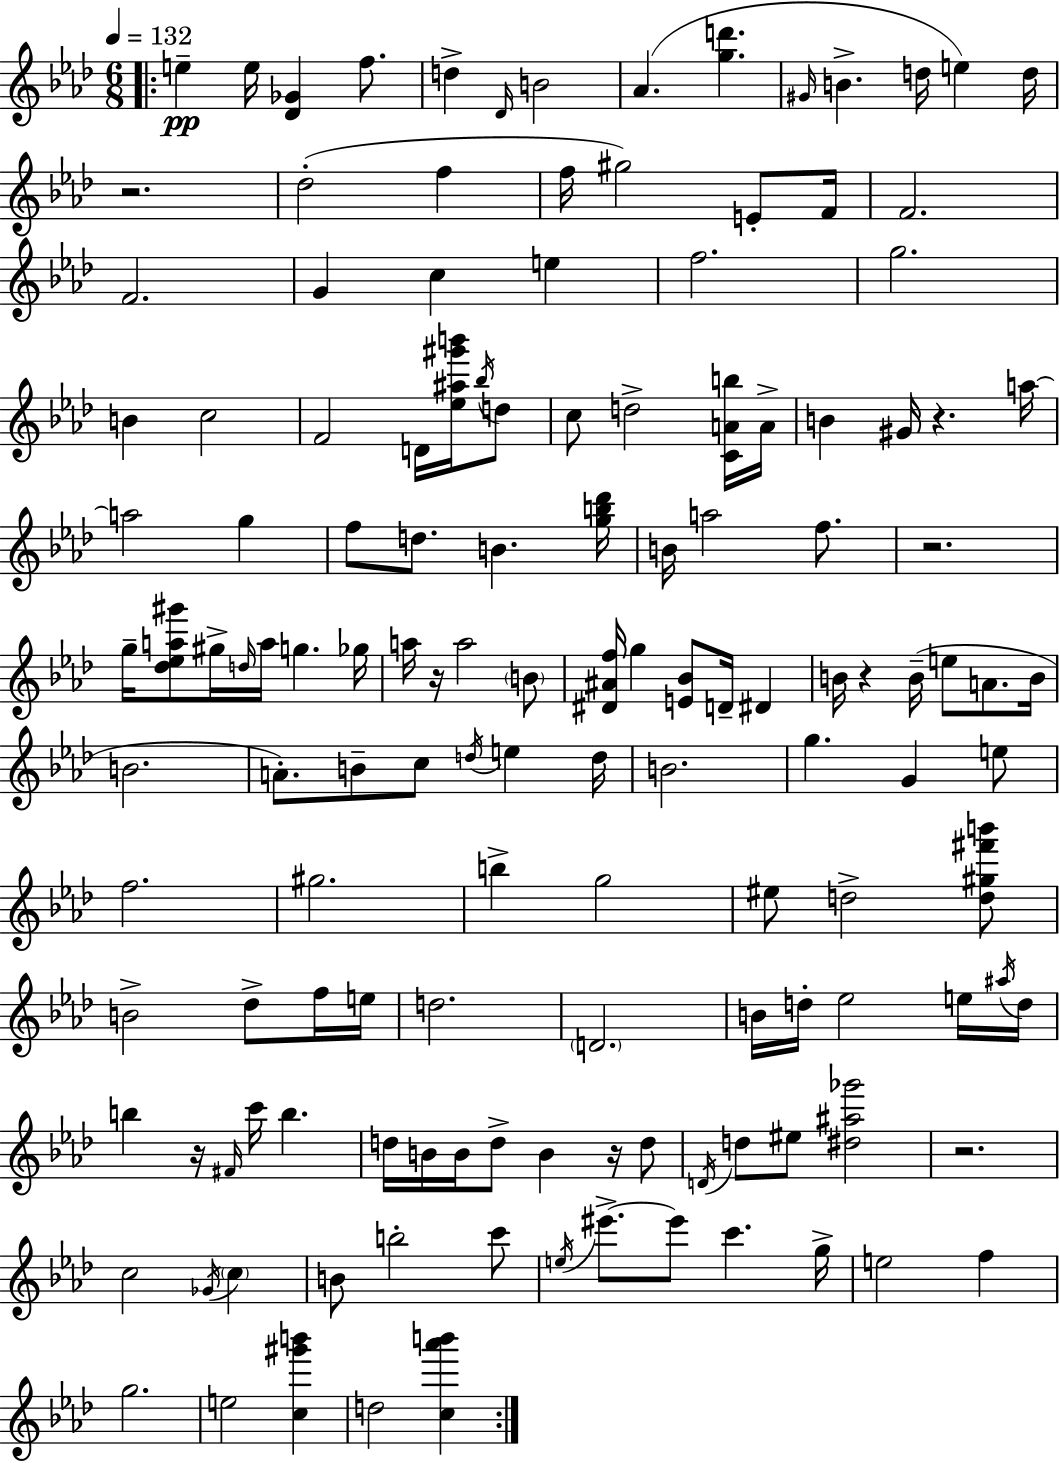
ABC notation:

X:1
T:
M:6/8
L:1/8
Q:1/4=132
K:Fm
|: !pp!!tenuto!=e2 =e/2 [D_G]2 f3/2 | !accent!=d2 {_D/2} =B4 | (A3 [g=d']3 | {^G/2} !accent!=B3 =d/2 =e2) =d/2 |
z6 | (.d4 f2 | f/2 ^g4) .=E F/2 | F6 |
F6 | G2 c2 =e2 | f6 | g6 |
=B2 c4 | F4 =D/2 [e^a^g'=b']/2 {/_b/2} =d | c !accent!=d4 [C=A=b]/2 !accent!=A/2 | =B2 ^G/2 z3 =a/2- |
=a4 g2 | f =d3/2 =B3 [g=b_d']/2 | =B/2 =a4 f3/2 | z6 |
!tenuto!g/2 [de=a^g'] !accent!^g/2 {=d/2} =a/2 =g3 _g/2 | =a/2 z/2 =a4 =B | [^D^Af]/2 g2 [=EB] !tenuto!=D/2 ^D2 | =B/2 z2 (!tenuto!=B/2 =e =A3/2 =B/2 |
=B6 | .=A3/2) !tenuto!=B c {/=d/2} =e2 =d/2 | =B6 | g3 G2 =e |
f6 | ^g6 | !accent!=b2 g4 | ^e !accent!=d4 [=d^g^f'=b'] |
!accent!=B4 !accent!d f/2 =e/2 | =d6 | =D6 | =B/2 .=d/2 e4 =e/2 {/^a/2} =d/2 |
=b2 z/2 {^F/2} c'/2 =b3 | =d/2 =B/2 =B/2 !accent!=d =B2 z/2 =d | {/=D/2} =d ^e [^d^a_g']4 | z6 |
c4 {/_G/2} c2 | =B .=b4 c' | {/=e/2} !accent!^e'3/2- ^e' c'3 !accent!g/2 | =e4 f2 |
g6 | =e4 [c^g'=b']2 | =d4 [ca'=b']2 :|